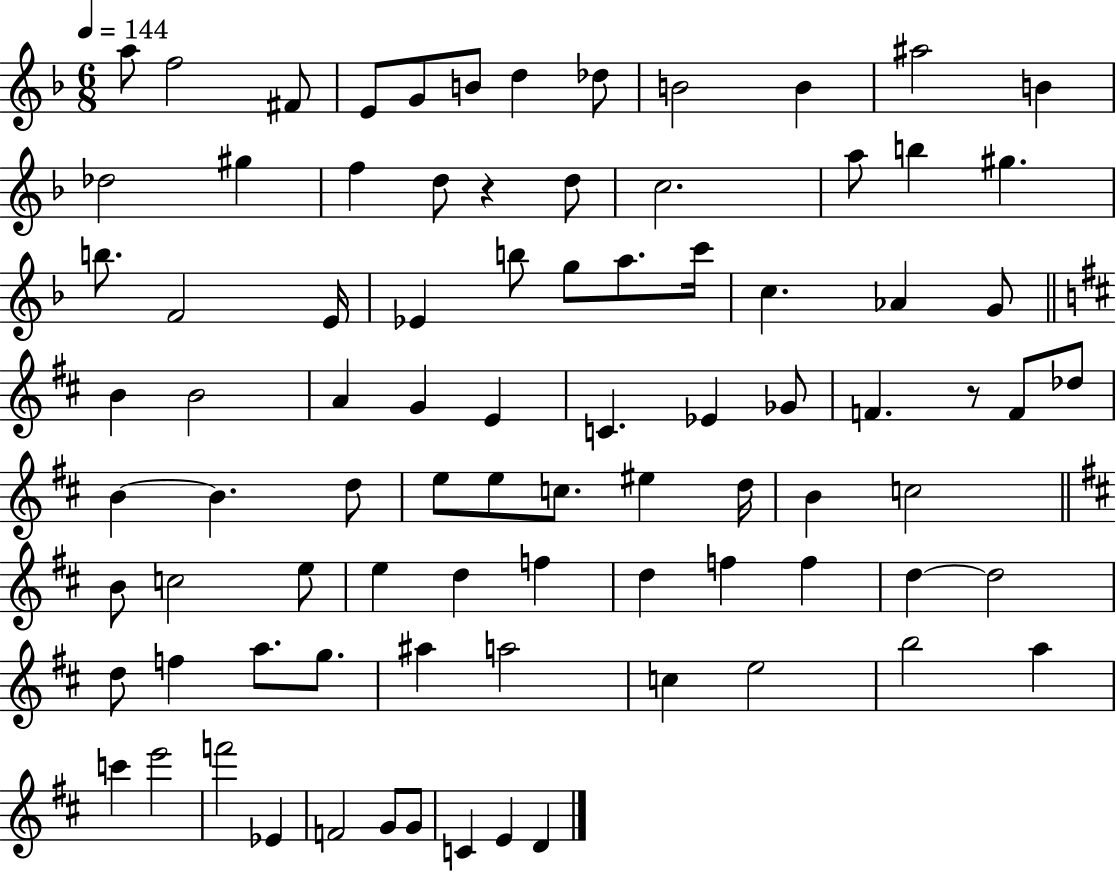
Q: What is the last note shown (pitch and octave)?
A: D4